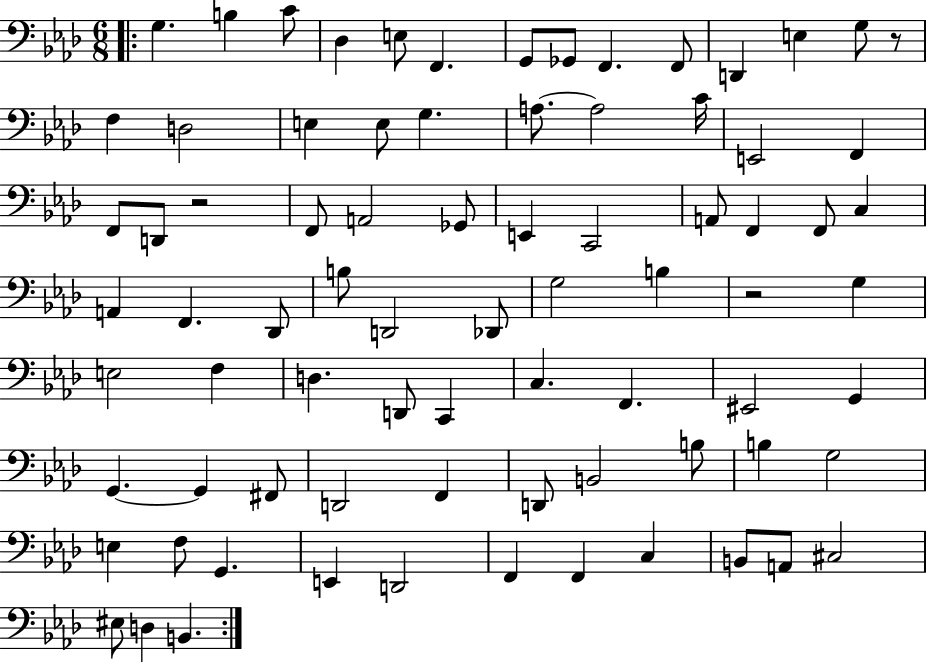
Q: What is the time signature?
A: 6/8